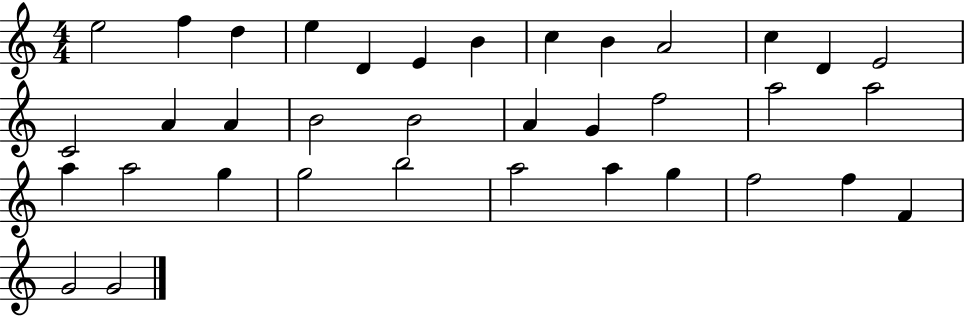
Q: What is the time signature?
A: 4/4